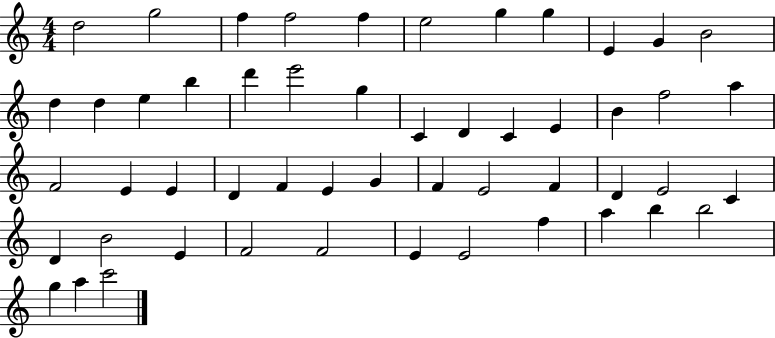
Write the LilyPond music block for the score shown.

{
  \clef treble
  \numericTimeSignature
  \time 4/4
  \key c \major
  d''2 g''2 | f''4 f''2 f''4 | e''2 g''4 g''4 | e'4 g'4 b'2 | \break d''4 d''4 e''4 b''4 | d'''4 e'''2 g''4 | c'4 d'4 c'4 e'4 | b'4 f''2 a''4 | \break f'2 e'4 e'4 | d'4 f'4 e'4 g'4 | f'4 e'2 f'4 | d'4 e'2 c'4 | \break d'4 b'2 e'4 | f'2 f'2 | e'4 e'2 f''4 | a''4 b''4 b''2 | \break g''4 a''4 c'''2 | \bar "|."
}